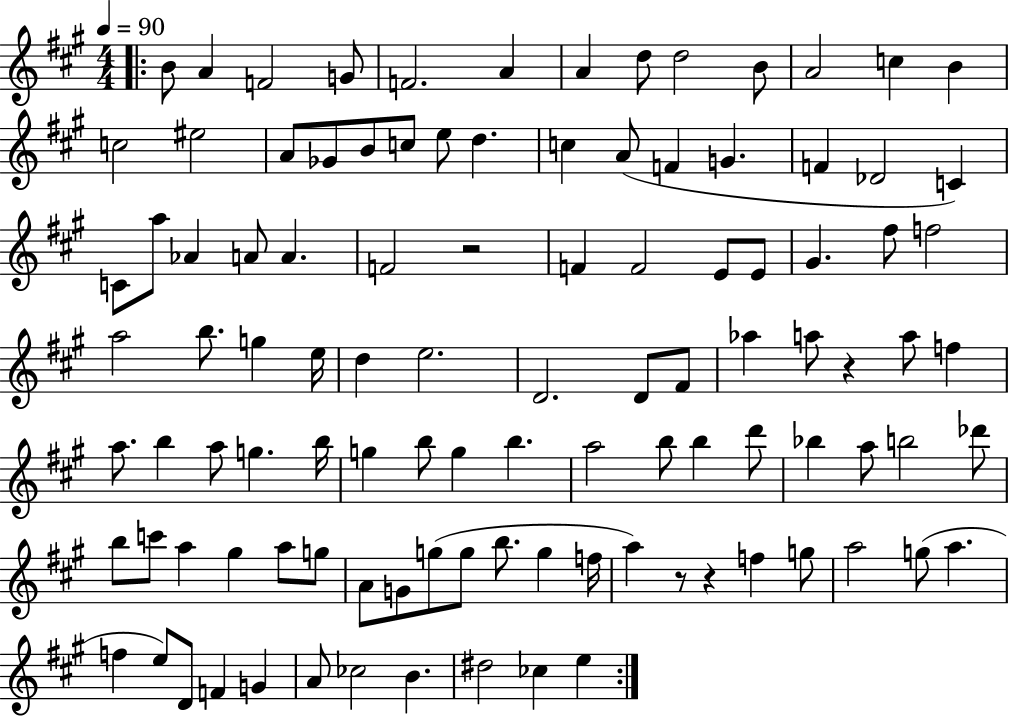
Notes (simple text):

B4/e A4/q F4/h G4/e F4/h. A4/q A4/q D5/e D5/h B4/e A4/h C5/q B4/q C5/h E#5/h A4/e Gb4/e B4/e C5/e E5/e D5/q. C5/q A4/e F4/q G4/q. F4/q Db4/h C4/q C4/e A5/e Ab4/q A4/e A4/q. F4/h R/h F4/q F4/h E4/e E4/e G#4/q. F#5/e F5/h A5/h B5/e. G5/q E5/s D5/q E5/h. D4/h. D4/e F#4/e Ab5/q A5/e R/q A5/e F5/q A5/e. B5/q A5/e G5/q. B5/s G5/q B5/e G5/q B5/q. A5/h B5/e B5/q D6/e Bb5/q A5/e B5/h Db6/e B5/e C6/e A5/q G#5/q A5/e G5/e A4/e G4/e G5/e G5/e B5/e. G5/q F5/s A5/q R/e R/q F5/q G5/e A5/h G5/e A5/q. F5/q E5/e D4/e F4/q G4/q A4/e Cb5/h B4/q. D#5/h Cb5/q E5/q